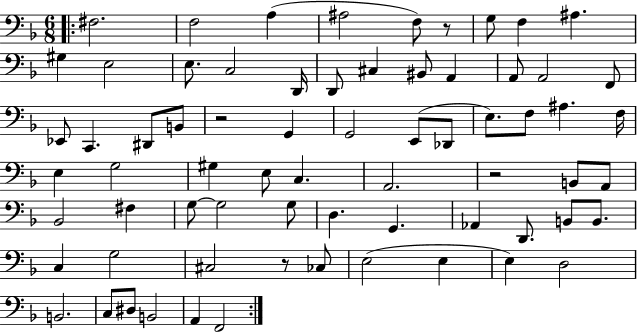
F#3/h. F3/h A3/q A#3/h F3/e R/e G3/e F3/q A#3/q. G#3/q E3/h E3/e. C3/h D2/s D2/e C#3/q B#2/e A2/q A2/e A2/h F2/e Eb2/e C2/q. D#2/e B2/e R/h G2/q G2/h E2/e Db2/e E3/e. F3/e A#3/q. F3/s E3/q G3/h G#3/q E3/e C3/q. A2/h. R/h B2/e A2/e Bb2/h F#3/q G3/e G3/h G3/e D3/q. G2/q. Ab2/q D2/e. B2/e B2/e. C3/q G3/h C#3/h R/e Cb3/e E3/h E3/q E3/q D3/h B2/h. C3/e D#3/e B2/h A2/q F2/h